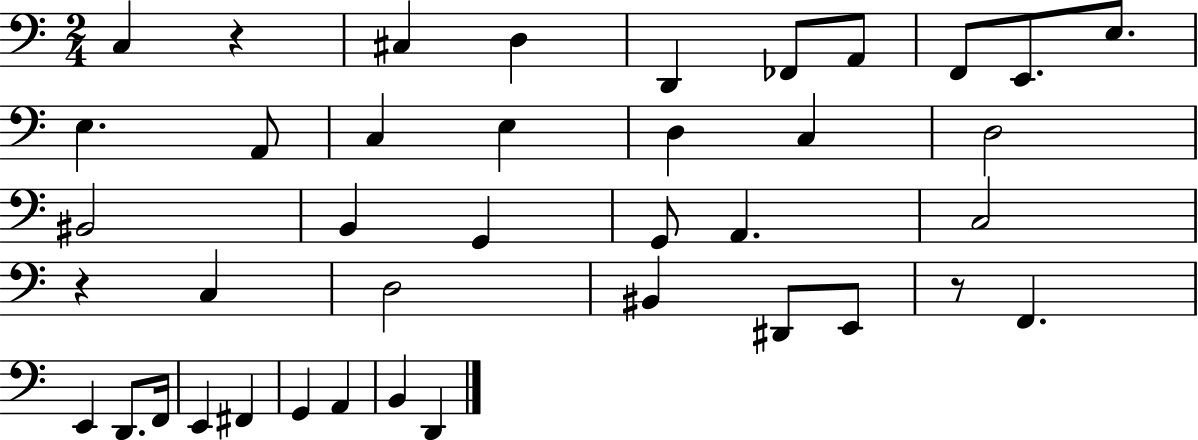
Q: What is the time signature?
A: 2/4